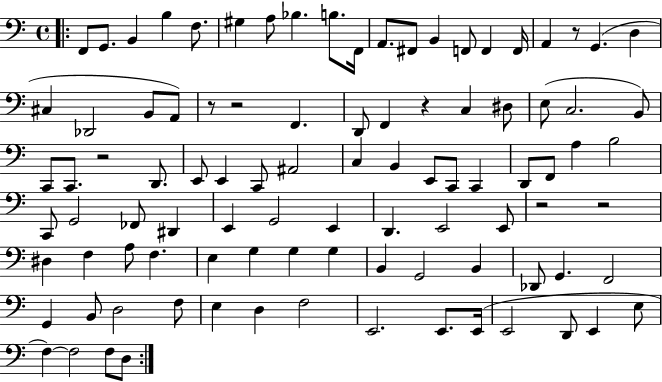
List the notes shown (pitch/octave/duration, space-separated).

F2/e G2/e. B2/q B3/q F3/e. G#3/q A3/e Bb3/q. B3/e. F2/s A2/e. F#2/e B2/q F2/e F2/q F2/s A2/q R/e G2/q. D3/q C#3/q Db2/h B2/e A2/e R/e R/h F2/q. D2/e F2/q R/q C3/q D#3/e E3/e C3/h. B2/e C2/e C2/e. R/h D2/e. E2/e E2/q C2/e A#2/h C3/q B2/q E2/e C2/e C2/q D2/e F2/e A3/q B3/h C2/e G2/h Fb2/e D#2/q E2/q G2/h E2/q D2/q. E2/h E2/e R/h R/h D#3/q F3/q A3/e F3/q. E3/q G3/q G3/q G3/q B2/q G2/h B2/q Db2/e G2/q. F2/h G2/q B2/e D3/h F3/e E3/q D3/q F3/h E2/h. E2/e. E2/s E2/h D2/e E2/q E3/e F3/q F3/h F3/e D3/e